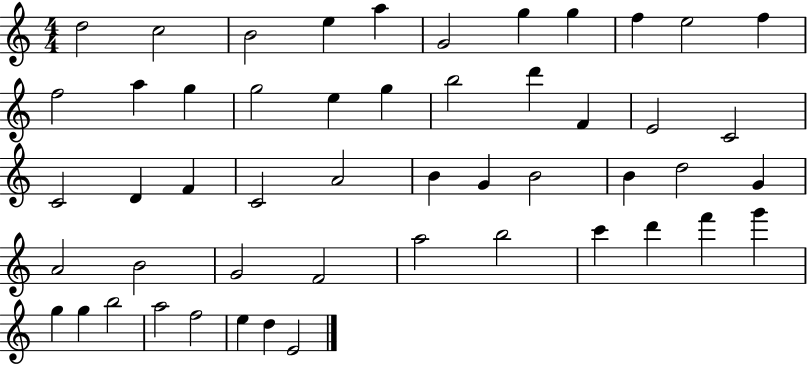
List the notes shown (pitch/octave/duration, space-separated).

D5/h C5/h B4/h E5/q A5/q G4/h G5/q G5/q F5/q E5/h F5/q F5/h A5/q G5/q G5/h E5/q G5/q B5/h D6/q F4/q E4/h C4/h C4/h D4/q F4/q C4/h A4/h B4/q G4/q B4/h B4/q D5/h G4/q A4/h B4/h G4/h F4/h A5/h B5/h C6/q D6/q F6/q G6/q G5/q G5/q B5/h A5/h F5/h E5/q D5/q E4/h